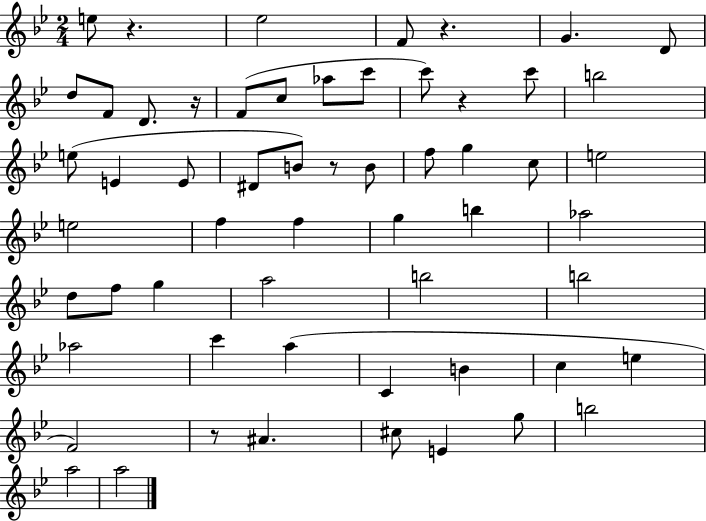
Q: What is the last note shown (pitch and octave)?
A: A5